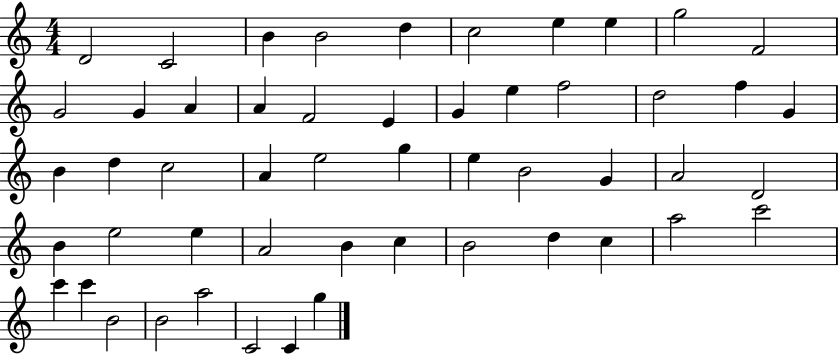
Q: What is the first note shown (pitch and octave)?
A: D4